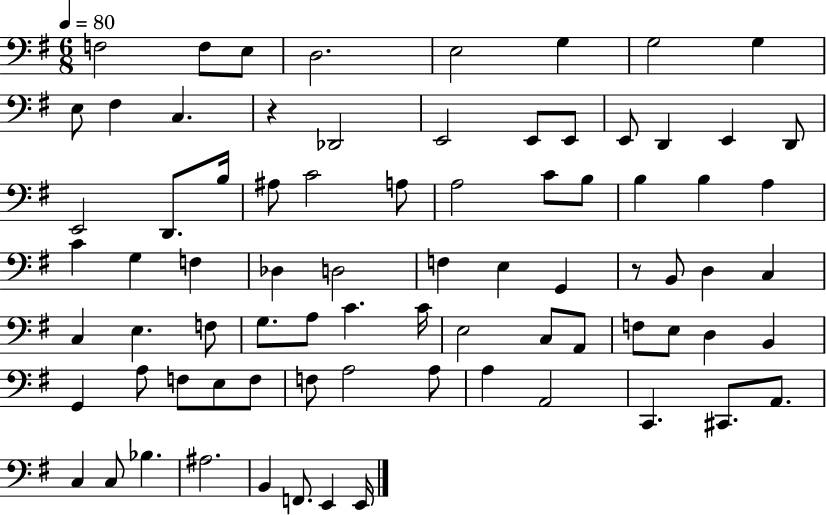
{
  \clef bass
  \numericTimeSignature
  \time 6/8
  \key g \major
  \tempo 4 = 80
  f2 f8 e8 | d2. | e2 g4 | g2 g4 | \break e8 fis4 c4. | r4 des,2 | e,2 e,8 e,8 | e,8 d,4 e,4 d,8 | \break e,2 d,8. b16 | ais8 c'2 a8 | a2 c'8 b8 | b4 b4 a4 | \break c'4 g4 f4 | des4 d2 | f4 e4 g,4 | r8 b,8 d4 c4 | \break c4 e4. f8 | g8. a8 c'4. c'16 | e2 c8 a,8 | f8 e8 d4 b,4 | \break g,4 a8 f8 e8 f8 | f8 a2 a8 | a4 a,2 | c,4. cis,8. a,8. | \break c4 c8 bes4. | ais2. | b,4 f,8. e,4 e,16 | \bar "|."
}